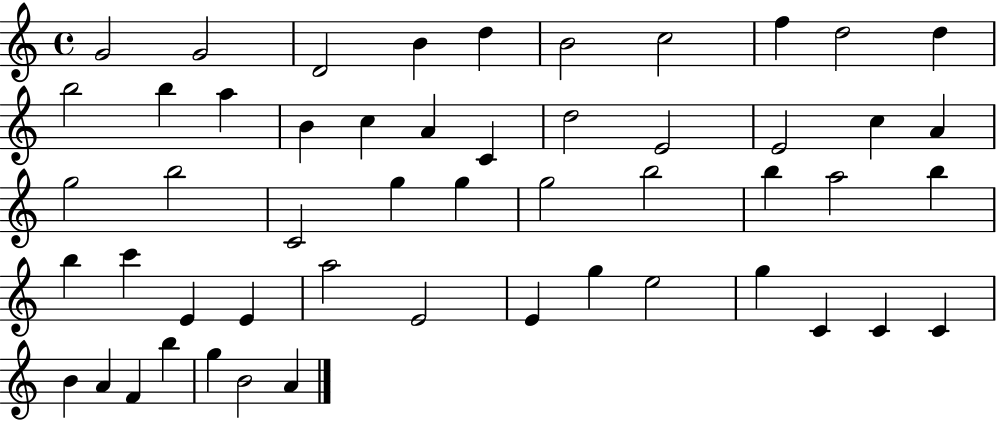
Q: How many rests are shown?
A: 0